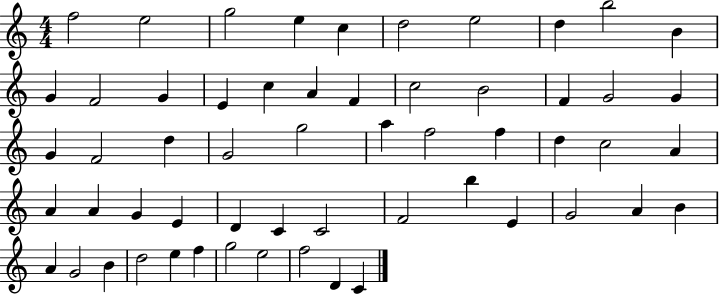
{
  \clef treble
  \numericTimeSignature
  \time 4/4
  \key c \major
  f''2 e''2 | g''2 e''4 c''4 | d''2 e''2 | d''4 b''2 b'4 | \break g'4 f'2 g'4 | e'4 c''4 a'4 f'4 | c''2 b'2 | f'4 g'2 g'4 | \break g'4 f'2 d''4 | g'2 g''2 | a''4 f''2 f''4 | d''4 c''2 a'4 | \break a'4 a'4 g'4 e'4 | d'4 c'4 c'2 | f'2 b''4 e'4 | g'2 a'4 b'4 | \break a'4 g'2 b'4 | d''2 e''4 f''4 | g''2 e''2 | f''2 d'4 c'4 | \break \bar "|."
}